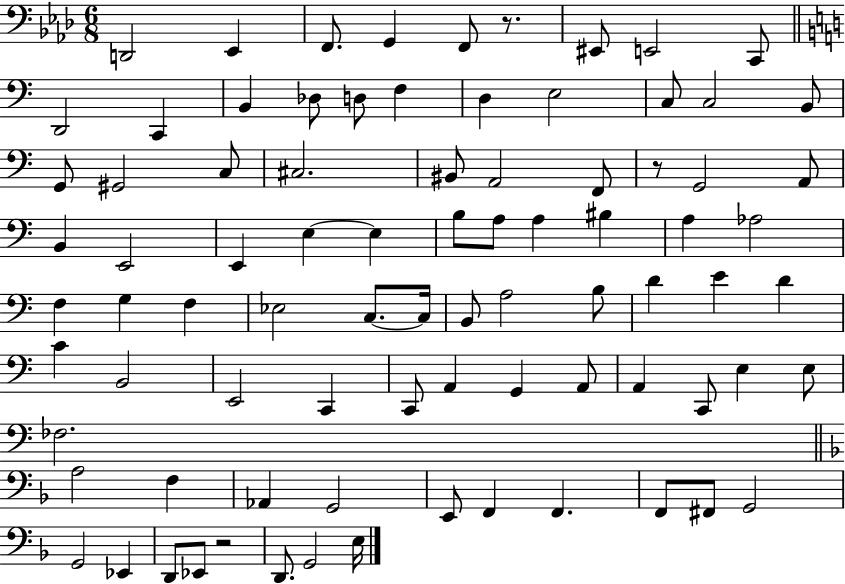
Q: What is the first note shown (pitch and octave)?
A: D2